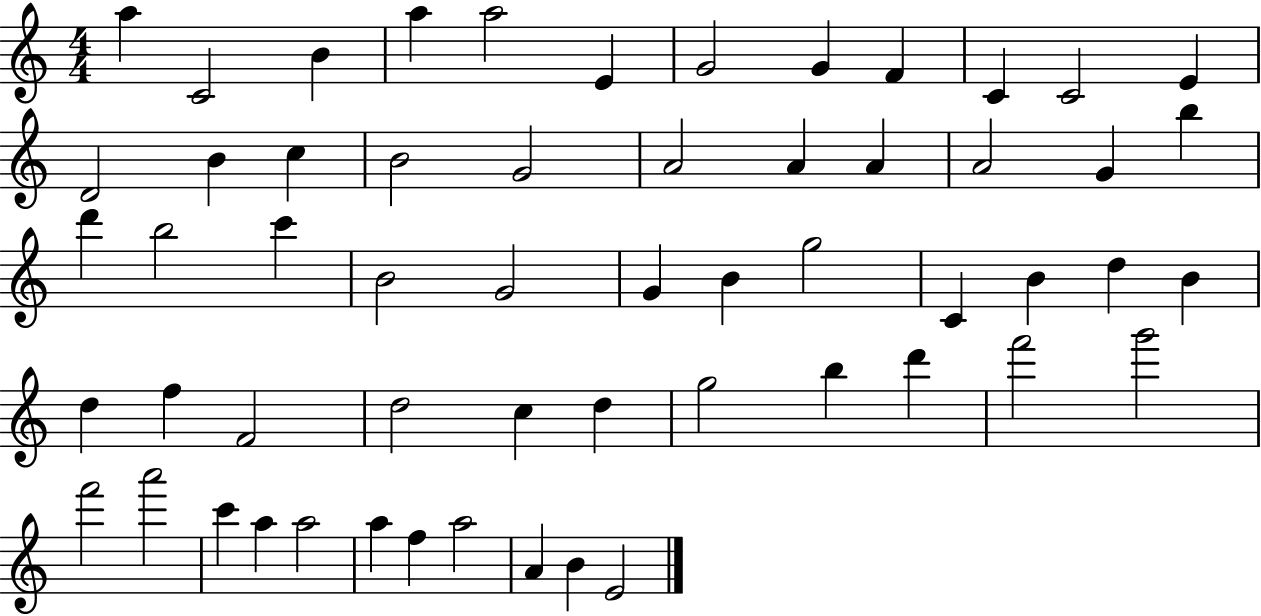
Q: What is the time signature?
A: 4/4